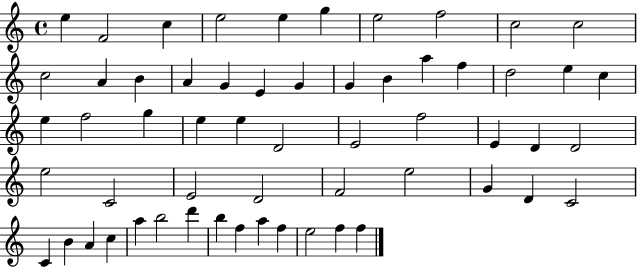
E5/q F4/h C5/q E5/h E5/q G5/q E5/h F5/h C5/h C5/h C5/h A4/q B4/q A4/q G4/q E4/q G4/q G4/q B4/q A5/q F5/q D5/h E5/q C5/q E5/q F5/h G5/q E5/q E5/q D4/h E4/h F5/h E4/q D4/q D4/h E5/h C4/h E4/h D4/h F4/h E5/h G4/q D4/q C4/h C4/q B4/q A4/q C5/q A5/q B5/h D6/q B5/q F5/q A5/q F5/q E5/h F5/q F5/q